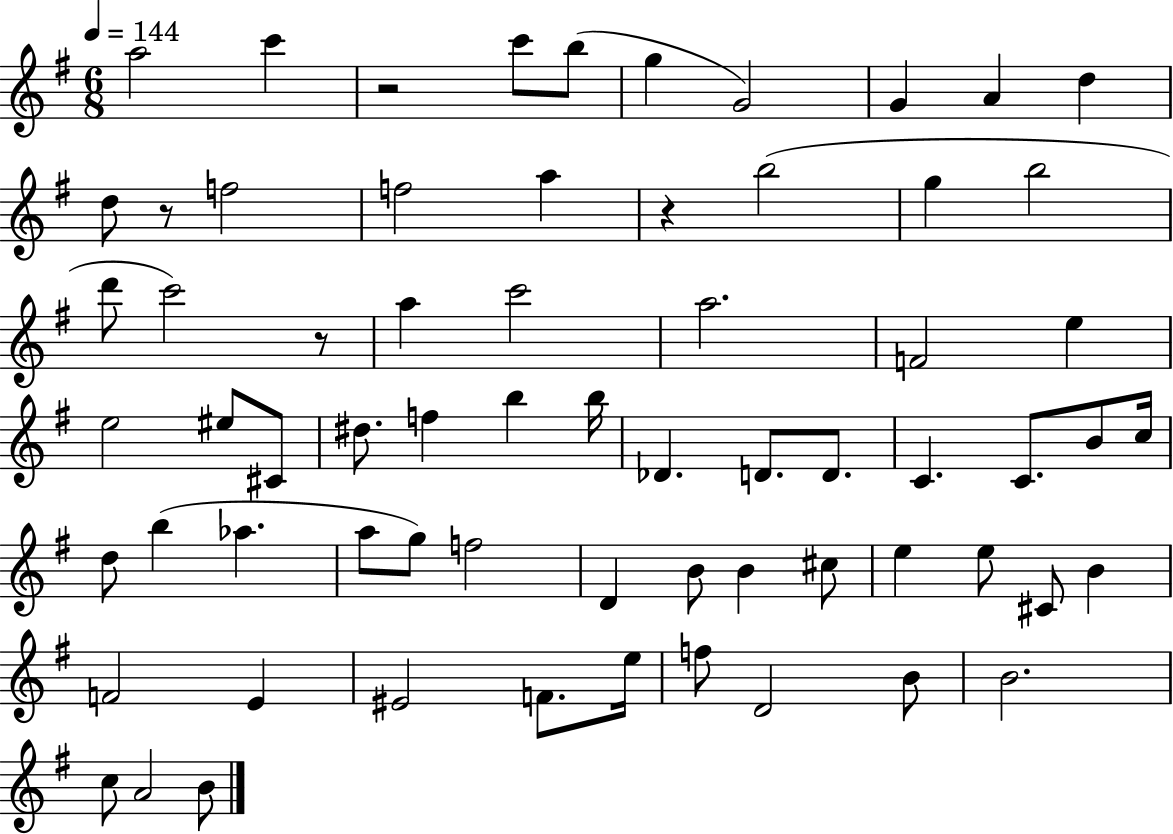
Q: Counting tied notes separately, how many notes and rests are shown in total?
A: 67